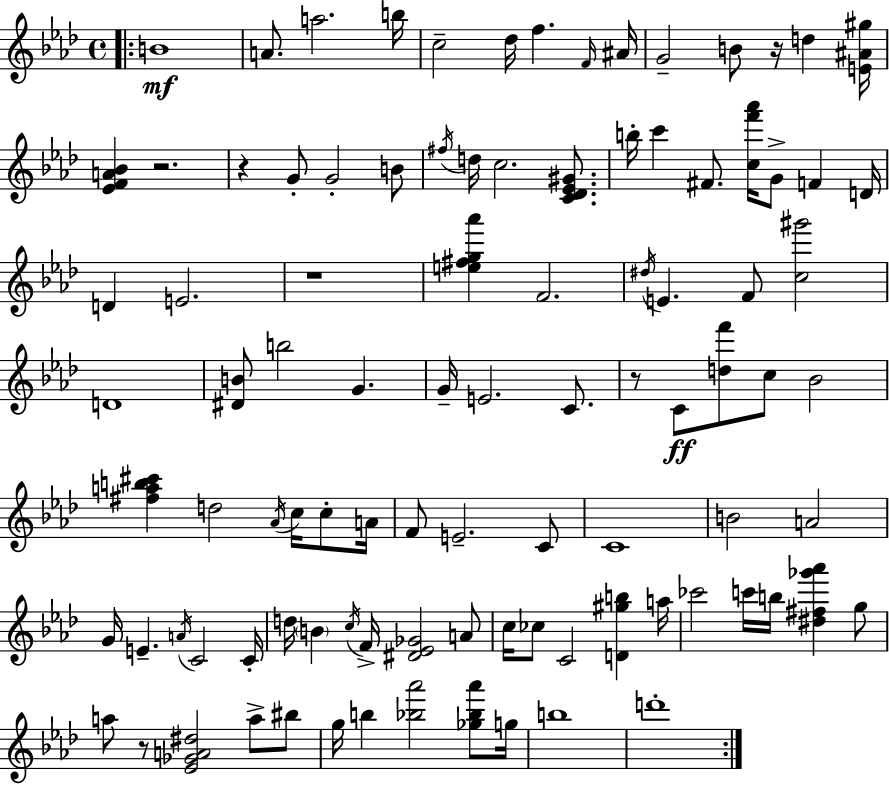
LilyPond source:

{
  \clef treble
  \time 4/4
  \defaultTimeSignature
  \key aes \major
  \repeat volta 2 { \bar ".|:" b'1\mf | a'8. a''2. b''16 | c''2-- des''16 f''4. \grace { f'16 } ais'16 | g'2-- b'8 r16 d''4 <e' ais' gis''>16 | \break <ees' f' a' bes'>4 r2. | r4 g'8-. g'2-. b'8 | \acciaccatura { fis''16 } d''16 c''2. <c' des' ees' gis'>8. | b''16-. c'''4 fis'8. <c'' f''' aes'''>16 g'8-> f'4 d'16 | \break d'4 e'2. | r1 | <e'' fis'' g'' aes'''>4 f'2. | \acciaccatura { dis''16 } e'4. f'8 <c'' gis'''>2 | \break d'1 | <dis' b'>8 b''2 g'4. | g'16-- e'2. c'8. | r8 c'8\ff <d'' f'''>8 c''8 bes'2 | \break <fis'' a'' b'' cis'''>4 d''2 \acciaccatura { aes'16 } c''16 c''8-. a'16 | f'8 e'2.-- c'8 | c'1 | b'2 a'2 | \break g'16 e'4.-- \acciaccatura { a'16 } c'2 c'16-. | d''16 \parenthesize b'4 \acciaccatura { c''16 } f'16-> <dis' ees' ges'>2 a'8 | c''16 ces''8 c'2 <d' gis'' b''>4 a''16 | ces'''2 c'''16 b''16 <dis'' fis'' ges''' aes'''>4 g''8 | \break a''8 r8 <ees' ges' a' dis''>2 a''8-> bis''8 | g''16 b''4 <bes'' aes'''>2 <ges'' bes'' aes'''>8 g''16 | b''1 | d'''1-. | \break }
}